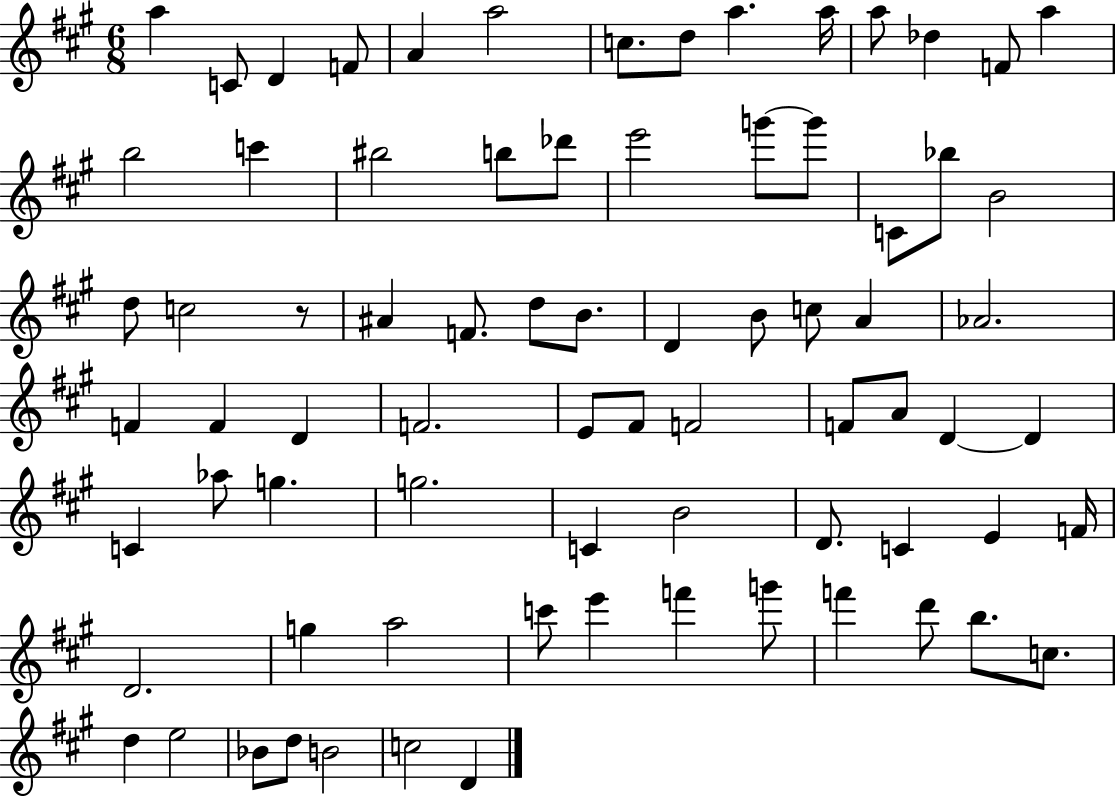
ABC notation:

X:1
T:
M:6/8
L:1/8
K:A
a2 =C D2 =F | A2 a4 | =c3/2 d a3 a/2 | a _d2 =F a2 |
b4 =c'2 | ^b4 =b _d' | e'4 =g'- =g' | =C _b =B4 |
d =c4 z | ^A2 =F3/2 d B3/2 | D2 B =c A2 | _A6 |
=F2 =F2 D2 | =F6 | E F =F4 | =F A D2- D2 |
=C2 _a =g3 | =g6 | =C2 B4 | D3/2 =C2 E2 =F/2 |
D6 | =g2 a4 | =c' e'2 =f'2 =g' | =f'2 d' b3/2 =c3/2 |
d2 e4 | _B d =B4 | =c4 D2 |]